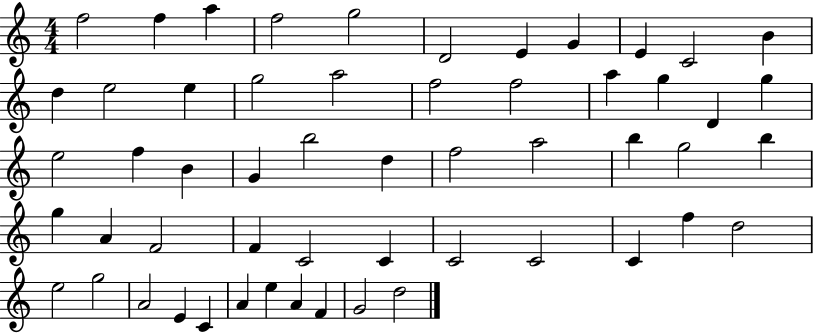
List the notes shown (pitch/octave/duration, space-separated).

F5/h F5/q A5/q F5/h G5/h D4/h E4/q G4/q E4/q C4/h B4/q D5/q E5/h E5/q G5/h A5/h F5/h F5/h A5/q G5/q D4/q G5/q E5/h F5/q B4/q G4/q B5/h D5/q F5/h A5/h B5/q G5/h B5/q G5/q A4/q F4/h F4/q C4/h C4/q C4/h C4/h C4/q F5/q D5/h E5/h G5/h A4/h E4/q C4/q A4/q E5/q A4/q F4/q G4/h D5/h